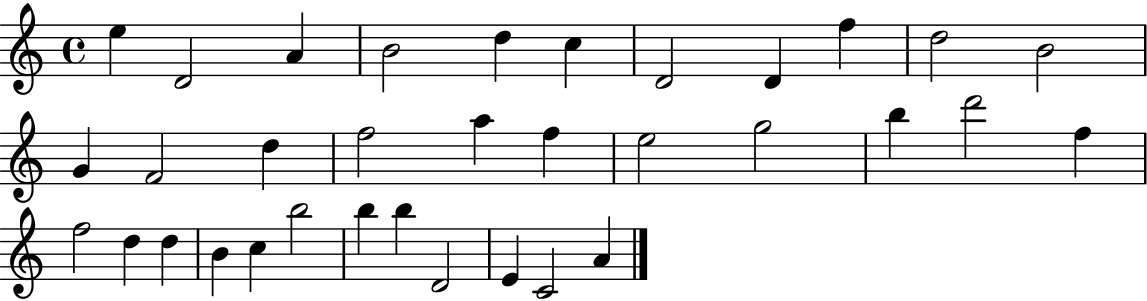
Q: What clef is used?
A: treble